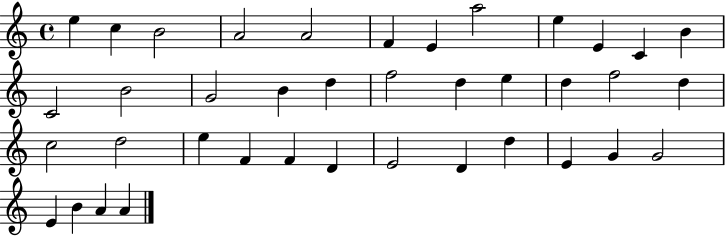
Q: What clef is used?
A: treble